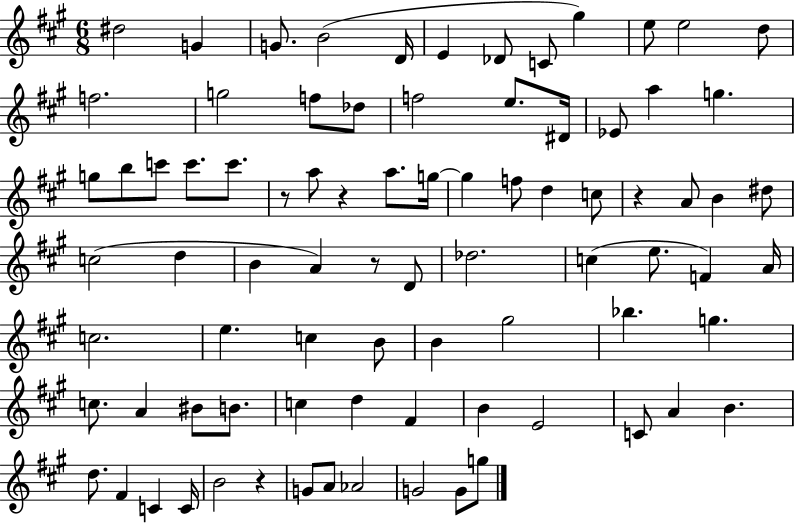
{
  \clef treble
  \numericTimeSignature
  \time 6/8
  \key a \major
  dis''2 g'4 | g'8. b'2( d'16 | e'4 des'8 c'8 gis''4) | e''8 e''2 d''8 | \break f''2. | g''2 f''8 des''8 | f''2 e''8. dis'16 | ees'8 a''4 g''4. | \break g''8 b''8 c'''8 c'''8. c'''8. | r8 a''8 r4 a''8. g''16~ | g''4 f''8 d''4 c''8 | r4 a'8 b'4 dis''8 | \break c''2( d''4 | b'4 a'4) r8 d'8 | des''2. | c''4( e''8. f'4) a'16 | \break c''2. | e''4. c''4 b'8 | b'4 gis''2 | bes''4. g''4. | \break c''8. a'4 bis'8 b'8. | c''4 d''4 fis'4 | b'4 e'2 | c'8 a'4 b'4. | \break d''8. fis'4 c'4 c'16 | b'2 r4 | g'8 a'8 aes'2 | g'2 g'8 g''8 | \break \bar "|."
}